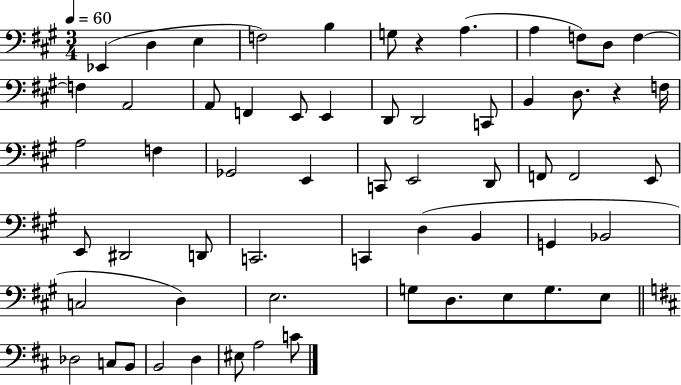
Eb2/q D3/q E3/q F3/h B3/q G3/e R/q A3/q. A3/q F3/e D3/e F3/q F3/q A2/h A2/e F2/q E2/e E2/q D2/e D2/h C2/e B2/q D3/e. R/q F3/s A3/h F3/q Gb2/h E2/q C2/e E2/h D2/e F2/e F2/h E2/e E2/e D#2/h D2/e C2/h. C2/q D3/q B2/q G2/q Bb2/h C3/h D3/q E3/h. G3/e D3/e. E3/e G3/e. E3/e Db3/h C3/e B2/e B2/h D3/q E#3/e A3/h C4/e